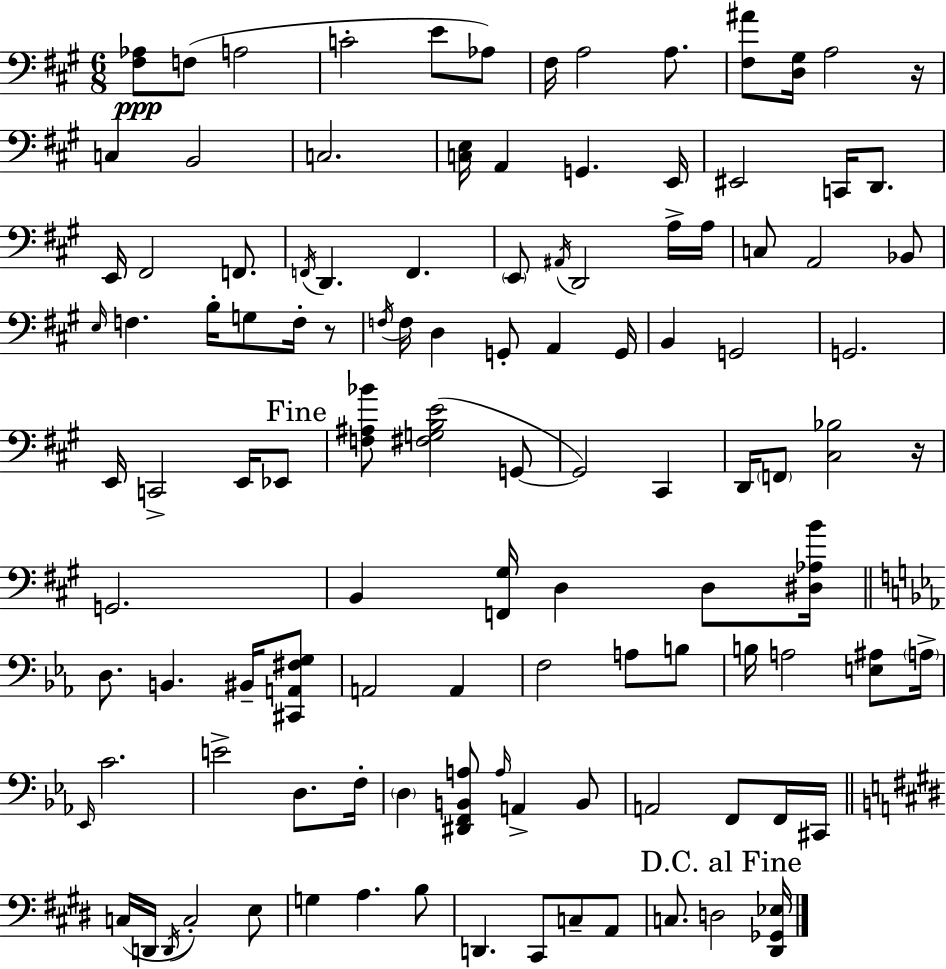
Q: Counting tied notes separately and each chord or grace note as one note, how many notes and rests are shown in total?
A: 113